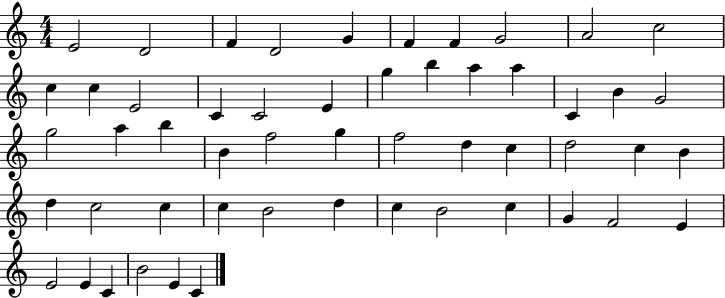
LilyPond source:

{
  \clef treble
  \numericTimeSignature
  \time 4/4
  \key c \major
  e'2 d'2 | f'4 d'2 g'4 | f'4 f'4 g'2 | a'2 c''2 | \break c''4 c''4 e'2 | c'4 c'2 e'4 | g''4 b''4 a''4 a''4 | c'4 b'4 g'2 | \break g''2 a''4 b''4 | b'4 f''2 g''4 | f''2 d''4 c''4 | d''2 c''4 b'4 | \break d''4 c''2 c''4 | c''4 b'2 d''4 | c''4 b'2 c''4 | g'4 f'2 e'4 | \break e'2 e'4 c'4 | b'2 e'4 c'4 | \bar "|."
}